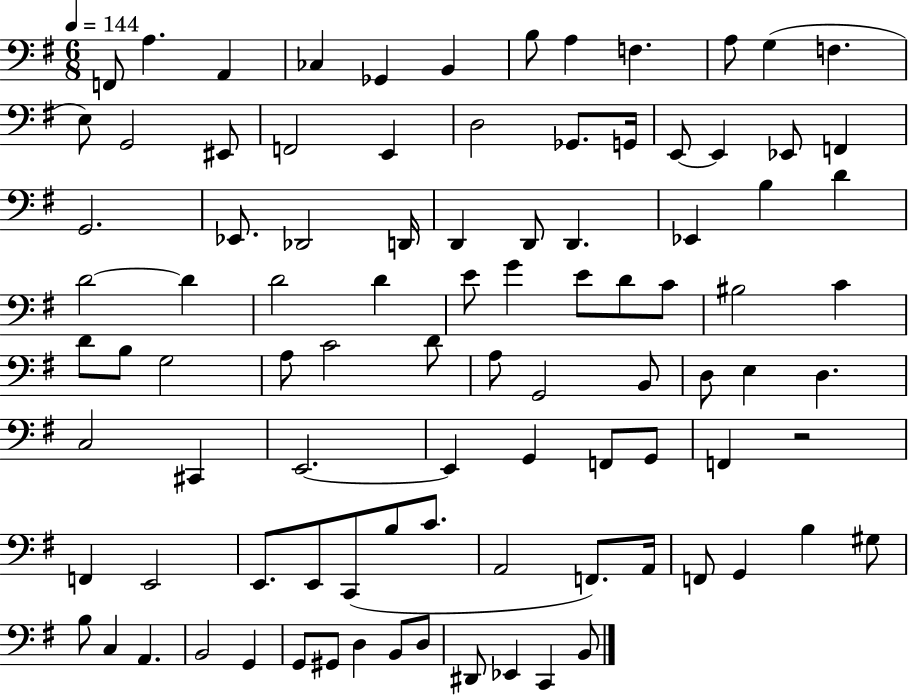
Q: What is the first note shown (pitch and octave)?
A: F2